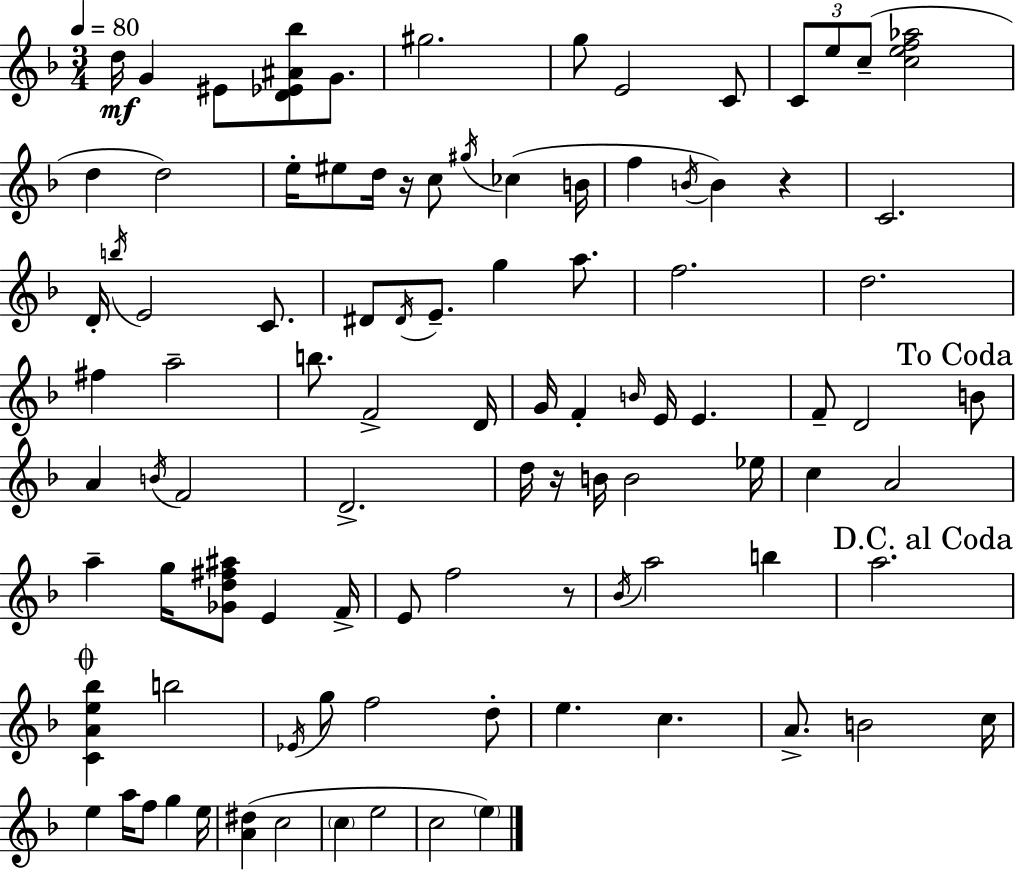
{
  \clef treble
  \numericTimeSignature
  \time 3/4
  \key d \minor
  \tempo 4 = 80
  d''16\mf g'4 eis'8 <d' ees' ais' bes''>8 g'8. | gis''2. | g''8 e'2 c'8 | \tuplet 3/2 { c'8 e''8 c''8--( } <c'' e'' f'' aes''>2 | \break d''4 d''2) | e''16-. eis''8 d''16 r16 c''8 \acciaccatura { gis''16 } ces''4( b'16 | f''4 \acciaccatura { b'16 } b'4) r4 | c'2. | \break d'16-. \acciaccatura { b''16 } e'2 c'8. | dis'8 \acciaccatura { dis'16 } e'8.-- g''4 a''8. | f''2. | d''2. | \break fis''4 a''2-- | b''8. f'2-> d'16 | g'16 f'4-. \grace { b'16 } e'16 e'4. | f'8-- d'2 b'8 | \break \once \override Score.RehearsalMark.break-visibility = #begin-of-line-invisible \once \override Score.RehearsalMark.self-alignment-X = #RIGHT \mark "To Coda" a'4 \acciaccatura { b'16 } f'2 | d'2.-> | d''16 r16 b'16 b'2 ees''16 | c''4 a'2 | \break a''4-- g''16 <ges' d'' fis'' ais''>8 e'4 f'16-> | e'8 f''2 r8 | \acciaccatura { bes'16 } a''2 b''4 | a''2. | \break \once \override Score.RehearsalMark.break-visibility = #begin-of-line-invisible \once \override Score.RehearsalMark.self-alignment-X = #RIGHT \mark "D.C. al Coda" <>^\markup { \musicglyph "scripts.coda" } <c' a' e'' bes''>4 b''2 | \acciaccatura { ees'16 } g''8 f''2 d''8-. | e''4. c''4. | a'8.-> b'2 c''16 | \break e''4 a''16 f''8 g''4 e''16 | <a' dis''>4( c''2 | \parenthesize c''4 e''2 | c''2 \parenthesize e''4) | \break \bar "|."
}